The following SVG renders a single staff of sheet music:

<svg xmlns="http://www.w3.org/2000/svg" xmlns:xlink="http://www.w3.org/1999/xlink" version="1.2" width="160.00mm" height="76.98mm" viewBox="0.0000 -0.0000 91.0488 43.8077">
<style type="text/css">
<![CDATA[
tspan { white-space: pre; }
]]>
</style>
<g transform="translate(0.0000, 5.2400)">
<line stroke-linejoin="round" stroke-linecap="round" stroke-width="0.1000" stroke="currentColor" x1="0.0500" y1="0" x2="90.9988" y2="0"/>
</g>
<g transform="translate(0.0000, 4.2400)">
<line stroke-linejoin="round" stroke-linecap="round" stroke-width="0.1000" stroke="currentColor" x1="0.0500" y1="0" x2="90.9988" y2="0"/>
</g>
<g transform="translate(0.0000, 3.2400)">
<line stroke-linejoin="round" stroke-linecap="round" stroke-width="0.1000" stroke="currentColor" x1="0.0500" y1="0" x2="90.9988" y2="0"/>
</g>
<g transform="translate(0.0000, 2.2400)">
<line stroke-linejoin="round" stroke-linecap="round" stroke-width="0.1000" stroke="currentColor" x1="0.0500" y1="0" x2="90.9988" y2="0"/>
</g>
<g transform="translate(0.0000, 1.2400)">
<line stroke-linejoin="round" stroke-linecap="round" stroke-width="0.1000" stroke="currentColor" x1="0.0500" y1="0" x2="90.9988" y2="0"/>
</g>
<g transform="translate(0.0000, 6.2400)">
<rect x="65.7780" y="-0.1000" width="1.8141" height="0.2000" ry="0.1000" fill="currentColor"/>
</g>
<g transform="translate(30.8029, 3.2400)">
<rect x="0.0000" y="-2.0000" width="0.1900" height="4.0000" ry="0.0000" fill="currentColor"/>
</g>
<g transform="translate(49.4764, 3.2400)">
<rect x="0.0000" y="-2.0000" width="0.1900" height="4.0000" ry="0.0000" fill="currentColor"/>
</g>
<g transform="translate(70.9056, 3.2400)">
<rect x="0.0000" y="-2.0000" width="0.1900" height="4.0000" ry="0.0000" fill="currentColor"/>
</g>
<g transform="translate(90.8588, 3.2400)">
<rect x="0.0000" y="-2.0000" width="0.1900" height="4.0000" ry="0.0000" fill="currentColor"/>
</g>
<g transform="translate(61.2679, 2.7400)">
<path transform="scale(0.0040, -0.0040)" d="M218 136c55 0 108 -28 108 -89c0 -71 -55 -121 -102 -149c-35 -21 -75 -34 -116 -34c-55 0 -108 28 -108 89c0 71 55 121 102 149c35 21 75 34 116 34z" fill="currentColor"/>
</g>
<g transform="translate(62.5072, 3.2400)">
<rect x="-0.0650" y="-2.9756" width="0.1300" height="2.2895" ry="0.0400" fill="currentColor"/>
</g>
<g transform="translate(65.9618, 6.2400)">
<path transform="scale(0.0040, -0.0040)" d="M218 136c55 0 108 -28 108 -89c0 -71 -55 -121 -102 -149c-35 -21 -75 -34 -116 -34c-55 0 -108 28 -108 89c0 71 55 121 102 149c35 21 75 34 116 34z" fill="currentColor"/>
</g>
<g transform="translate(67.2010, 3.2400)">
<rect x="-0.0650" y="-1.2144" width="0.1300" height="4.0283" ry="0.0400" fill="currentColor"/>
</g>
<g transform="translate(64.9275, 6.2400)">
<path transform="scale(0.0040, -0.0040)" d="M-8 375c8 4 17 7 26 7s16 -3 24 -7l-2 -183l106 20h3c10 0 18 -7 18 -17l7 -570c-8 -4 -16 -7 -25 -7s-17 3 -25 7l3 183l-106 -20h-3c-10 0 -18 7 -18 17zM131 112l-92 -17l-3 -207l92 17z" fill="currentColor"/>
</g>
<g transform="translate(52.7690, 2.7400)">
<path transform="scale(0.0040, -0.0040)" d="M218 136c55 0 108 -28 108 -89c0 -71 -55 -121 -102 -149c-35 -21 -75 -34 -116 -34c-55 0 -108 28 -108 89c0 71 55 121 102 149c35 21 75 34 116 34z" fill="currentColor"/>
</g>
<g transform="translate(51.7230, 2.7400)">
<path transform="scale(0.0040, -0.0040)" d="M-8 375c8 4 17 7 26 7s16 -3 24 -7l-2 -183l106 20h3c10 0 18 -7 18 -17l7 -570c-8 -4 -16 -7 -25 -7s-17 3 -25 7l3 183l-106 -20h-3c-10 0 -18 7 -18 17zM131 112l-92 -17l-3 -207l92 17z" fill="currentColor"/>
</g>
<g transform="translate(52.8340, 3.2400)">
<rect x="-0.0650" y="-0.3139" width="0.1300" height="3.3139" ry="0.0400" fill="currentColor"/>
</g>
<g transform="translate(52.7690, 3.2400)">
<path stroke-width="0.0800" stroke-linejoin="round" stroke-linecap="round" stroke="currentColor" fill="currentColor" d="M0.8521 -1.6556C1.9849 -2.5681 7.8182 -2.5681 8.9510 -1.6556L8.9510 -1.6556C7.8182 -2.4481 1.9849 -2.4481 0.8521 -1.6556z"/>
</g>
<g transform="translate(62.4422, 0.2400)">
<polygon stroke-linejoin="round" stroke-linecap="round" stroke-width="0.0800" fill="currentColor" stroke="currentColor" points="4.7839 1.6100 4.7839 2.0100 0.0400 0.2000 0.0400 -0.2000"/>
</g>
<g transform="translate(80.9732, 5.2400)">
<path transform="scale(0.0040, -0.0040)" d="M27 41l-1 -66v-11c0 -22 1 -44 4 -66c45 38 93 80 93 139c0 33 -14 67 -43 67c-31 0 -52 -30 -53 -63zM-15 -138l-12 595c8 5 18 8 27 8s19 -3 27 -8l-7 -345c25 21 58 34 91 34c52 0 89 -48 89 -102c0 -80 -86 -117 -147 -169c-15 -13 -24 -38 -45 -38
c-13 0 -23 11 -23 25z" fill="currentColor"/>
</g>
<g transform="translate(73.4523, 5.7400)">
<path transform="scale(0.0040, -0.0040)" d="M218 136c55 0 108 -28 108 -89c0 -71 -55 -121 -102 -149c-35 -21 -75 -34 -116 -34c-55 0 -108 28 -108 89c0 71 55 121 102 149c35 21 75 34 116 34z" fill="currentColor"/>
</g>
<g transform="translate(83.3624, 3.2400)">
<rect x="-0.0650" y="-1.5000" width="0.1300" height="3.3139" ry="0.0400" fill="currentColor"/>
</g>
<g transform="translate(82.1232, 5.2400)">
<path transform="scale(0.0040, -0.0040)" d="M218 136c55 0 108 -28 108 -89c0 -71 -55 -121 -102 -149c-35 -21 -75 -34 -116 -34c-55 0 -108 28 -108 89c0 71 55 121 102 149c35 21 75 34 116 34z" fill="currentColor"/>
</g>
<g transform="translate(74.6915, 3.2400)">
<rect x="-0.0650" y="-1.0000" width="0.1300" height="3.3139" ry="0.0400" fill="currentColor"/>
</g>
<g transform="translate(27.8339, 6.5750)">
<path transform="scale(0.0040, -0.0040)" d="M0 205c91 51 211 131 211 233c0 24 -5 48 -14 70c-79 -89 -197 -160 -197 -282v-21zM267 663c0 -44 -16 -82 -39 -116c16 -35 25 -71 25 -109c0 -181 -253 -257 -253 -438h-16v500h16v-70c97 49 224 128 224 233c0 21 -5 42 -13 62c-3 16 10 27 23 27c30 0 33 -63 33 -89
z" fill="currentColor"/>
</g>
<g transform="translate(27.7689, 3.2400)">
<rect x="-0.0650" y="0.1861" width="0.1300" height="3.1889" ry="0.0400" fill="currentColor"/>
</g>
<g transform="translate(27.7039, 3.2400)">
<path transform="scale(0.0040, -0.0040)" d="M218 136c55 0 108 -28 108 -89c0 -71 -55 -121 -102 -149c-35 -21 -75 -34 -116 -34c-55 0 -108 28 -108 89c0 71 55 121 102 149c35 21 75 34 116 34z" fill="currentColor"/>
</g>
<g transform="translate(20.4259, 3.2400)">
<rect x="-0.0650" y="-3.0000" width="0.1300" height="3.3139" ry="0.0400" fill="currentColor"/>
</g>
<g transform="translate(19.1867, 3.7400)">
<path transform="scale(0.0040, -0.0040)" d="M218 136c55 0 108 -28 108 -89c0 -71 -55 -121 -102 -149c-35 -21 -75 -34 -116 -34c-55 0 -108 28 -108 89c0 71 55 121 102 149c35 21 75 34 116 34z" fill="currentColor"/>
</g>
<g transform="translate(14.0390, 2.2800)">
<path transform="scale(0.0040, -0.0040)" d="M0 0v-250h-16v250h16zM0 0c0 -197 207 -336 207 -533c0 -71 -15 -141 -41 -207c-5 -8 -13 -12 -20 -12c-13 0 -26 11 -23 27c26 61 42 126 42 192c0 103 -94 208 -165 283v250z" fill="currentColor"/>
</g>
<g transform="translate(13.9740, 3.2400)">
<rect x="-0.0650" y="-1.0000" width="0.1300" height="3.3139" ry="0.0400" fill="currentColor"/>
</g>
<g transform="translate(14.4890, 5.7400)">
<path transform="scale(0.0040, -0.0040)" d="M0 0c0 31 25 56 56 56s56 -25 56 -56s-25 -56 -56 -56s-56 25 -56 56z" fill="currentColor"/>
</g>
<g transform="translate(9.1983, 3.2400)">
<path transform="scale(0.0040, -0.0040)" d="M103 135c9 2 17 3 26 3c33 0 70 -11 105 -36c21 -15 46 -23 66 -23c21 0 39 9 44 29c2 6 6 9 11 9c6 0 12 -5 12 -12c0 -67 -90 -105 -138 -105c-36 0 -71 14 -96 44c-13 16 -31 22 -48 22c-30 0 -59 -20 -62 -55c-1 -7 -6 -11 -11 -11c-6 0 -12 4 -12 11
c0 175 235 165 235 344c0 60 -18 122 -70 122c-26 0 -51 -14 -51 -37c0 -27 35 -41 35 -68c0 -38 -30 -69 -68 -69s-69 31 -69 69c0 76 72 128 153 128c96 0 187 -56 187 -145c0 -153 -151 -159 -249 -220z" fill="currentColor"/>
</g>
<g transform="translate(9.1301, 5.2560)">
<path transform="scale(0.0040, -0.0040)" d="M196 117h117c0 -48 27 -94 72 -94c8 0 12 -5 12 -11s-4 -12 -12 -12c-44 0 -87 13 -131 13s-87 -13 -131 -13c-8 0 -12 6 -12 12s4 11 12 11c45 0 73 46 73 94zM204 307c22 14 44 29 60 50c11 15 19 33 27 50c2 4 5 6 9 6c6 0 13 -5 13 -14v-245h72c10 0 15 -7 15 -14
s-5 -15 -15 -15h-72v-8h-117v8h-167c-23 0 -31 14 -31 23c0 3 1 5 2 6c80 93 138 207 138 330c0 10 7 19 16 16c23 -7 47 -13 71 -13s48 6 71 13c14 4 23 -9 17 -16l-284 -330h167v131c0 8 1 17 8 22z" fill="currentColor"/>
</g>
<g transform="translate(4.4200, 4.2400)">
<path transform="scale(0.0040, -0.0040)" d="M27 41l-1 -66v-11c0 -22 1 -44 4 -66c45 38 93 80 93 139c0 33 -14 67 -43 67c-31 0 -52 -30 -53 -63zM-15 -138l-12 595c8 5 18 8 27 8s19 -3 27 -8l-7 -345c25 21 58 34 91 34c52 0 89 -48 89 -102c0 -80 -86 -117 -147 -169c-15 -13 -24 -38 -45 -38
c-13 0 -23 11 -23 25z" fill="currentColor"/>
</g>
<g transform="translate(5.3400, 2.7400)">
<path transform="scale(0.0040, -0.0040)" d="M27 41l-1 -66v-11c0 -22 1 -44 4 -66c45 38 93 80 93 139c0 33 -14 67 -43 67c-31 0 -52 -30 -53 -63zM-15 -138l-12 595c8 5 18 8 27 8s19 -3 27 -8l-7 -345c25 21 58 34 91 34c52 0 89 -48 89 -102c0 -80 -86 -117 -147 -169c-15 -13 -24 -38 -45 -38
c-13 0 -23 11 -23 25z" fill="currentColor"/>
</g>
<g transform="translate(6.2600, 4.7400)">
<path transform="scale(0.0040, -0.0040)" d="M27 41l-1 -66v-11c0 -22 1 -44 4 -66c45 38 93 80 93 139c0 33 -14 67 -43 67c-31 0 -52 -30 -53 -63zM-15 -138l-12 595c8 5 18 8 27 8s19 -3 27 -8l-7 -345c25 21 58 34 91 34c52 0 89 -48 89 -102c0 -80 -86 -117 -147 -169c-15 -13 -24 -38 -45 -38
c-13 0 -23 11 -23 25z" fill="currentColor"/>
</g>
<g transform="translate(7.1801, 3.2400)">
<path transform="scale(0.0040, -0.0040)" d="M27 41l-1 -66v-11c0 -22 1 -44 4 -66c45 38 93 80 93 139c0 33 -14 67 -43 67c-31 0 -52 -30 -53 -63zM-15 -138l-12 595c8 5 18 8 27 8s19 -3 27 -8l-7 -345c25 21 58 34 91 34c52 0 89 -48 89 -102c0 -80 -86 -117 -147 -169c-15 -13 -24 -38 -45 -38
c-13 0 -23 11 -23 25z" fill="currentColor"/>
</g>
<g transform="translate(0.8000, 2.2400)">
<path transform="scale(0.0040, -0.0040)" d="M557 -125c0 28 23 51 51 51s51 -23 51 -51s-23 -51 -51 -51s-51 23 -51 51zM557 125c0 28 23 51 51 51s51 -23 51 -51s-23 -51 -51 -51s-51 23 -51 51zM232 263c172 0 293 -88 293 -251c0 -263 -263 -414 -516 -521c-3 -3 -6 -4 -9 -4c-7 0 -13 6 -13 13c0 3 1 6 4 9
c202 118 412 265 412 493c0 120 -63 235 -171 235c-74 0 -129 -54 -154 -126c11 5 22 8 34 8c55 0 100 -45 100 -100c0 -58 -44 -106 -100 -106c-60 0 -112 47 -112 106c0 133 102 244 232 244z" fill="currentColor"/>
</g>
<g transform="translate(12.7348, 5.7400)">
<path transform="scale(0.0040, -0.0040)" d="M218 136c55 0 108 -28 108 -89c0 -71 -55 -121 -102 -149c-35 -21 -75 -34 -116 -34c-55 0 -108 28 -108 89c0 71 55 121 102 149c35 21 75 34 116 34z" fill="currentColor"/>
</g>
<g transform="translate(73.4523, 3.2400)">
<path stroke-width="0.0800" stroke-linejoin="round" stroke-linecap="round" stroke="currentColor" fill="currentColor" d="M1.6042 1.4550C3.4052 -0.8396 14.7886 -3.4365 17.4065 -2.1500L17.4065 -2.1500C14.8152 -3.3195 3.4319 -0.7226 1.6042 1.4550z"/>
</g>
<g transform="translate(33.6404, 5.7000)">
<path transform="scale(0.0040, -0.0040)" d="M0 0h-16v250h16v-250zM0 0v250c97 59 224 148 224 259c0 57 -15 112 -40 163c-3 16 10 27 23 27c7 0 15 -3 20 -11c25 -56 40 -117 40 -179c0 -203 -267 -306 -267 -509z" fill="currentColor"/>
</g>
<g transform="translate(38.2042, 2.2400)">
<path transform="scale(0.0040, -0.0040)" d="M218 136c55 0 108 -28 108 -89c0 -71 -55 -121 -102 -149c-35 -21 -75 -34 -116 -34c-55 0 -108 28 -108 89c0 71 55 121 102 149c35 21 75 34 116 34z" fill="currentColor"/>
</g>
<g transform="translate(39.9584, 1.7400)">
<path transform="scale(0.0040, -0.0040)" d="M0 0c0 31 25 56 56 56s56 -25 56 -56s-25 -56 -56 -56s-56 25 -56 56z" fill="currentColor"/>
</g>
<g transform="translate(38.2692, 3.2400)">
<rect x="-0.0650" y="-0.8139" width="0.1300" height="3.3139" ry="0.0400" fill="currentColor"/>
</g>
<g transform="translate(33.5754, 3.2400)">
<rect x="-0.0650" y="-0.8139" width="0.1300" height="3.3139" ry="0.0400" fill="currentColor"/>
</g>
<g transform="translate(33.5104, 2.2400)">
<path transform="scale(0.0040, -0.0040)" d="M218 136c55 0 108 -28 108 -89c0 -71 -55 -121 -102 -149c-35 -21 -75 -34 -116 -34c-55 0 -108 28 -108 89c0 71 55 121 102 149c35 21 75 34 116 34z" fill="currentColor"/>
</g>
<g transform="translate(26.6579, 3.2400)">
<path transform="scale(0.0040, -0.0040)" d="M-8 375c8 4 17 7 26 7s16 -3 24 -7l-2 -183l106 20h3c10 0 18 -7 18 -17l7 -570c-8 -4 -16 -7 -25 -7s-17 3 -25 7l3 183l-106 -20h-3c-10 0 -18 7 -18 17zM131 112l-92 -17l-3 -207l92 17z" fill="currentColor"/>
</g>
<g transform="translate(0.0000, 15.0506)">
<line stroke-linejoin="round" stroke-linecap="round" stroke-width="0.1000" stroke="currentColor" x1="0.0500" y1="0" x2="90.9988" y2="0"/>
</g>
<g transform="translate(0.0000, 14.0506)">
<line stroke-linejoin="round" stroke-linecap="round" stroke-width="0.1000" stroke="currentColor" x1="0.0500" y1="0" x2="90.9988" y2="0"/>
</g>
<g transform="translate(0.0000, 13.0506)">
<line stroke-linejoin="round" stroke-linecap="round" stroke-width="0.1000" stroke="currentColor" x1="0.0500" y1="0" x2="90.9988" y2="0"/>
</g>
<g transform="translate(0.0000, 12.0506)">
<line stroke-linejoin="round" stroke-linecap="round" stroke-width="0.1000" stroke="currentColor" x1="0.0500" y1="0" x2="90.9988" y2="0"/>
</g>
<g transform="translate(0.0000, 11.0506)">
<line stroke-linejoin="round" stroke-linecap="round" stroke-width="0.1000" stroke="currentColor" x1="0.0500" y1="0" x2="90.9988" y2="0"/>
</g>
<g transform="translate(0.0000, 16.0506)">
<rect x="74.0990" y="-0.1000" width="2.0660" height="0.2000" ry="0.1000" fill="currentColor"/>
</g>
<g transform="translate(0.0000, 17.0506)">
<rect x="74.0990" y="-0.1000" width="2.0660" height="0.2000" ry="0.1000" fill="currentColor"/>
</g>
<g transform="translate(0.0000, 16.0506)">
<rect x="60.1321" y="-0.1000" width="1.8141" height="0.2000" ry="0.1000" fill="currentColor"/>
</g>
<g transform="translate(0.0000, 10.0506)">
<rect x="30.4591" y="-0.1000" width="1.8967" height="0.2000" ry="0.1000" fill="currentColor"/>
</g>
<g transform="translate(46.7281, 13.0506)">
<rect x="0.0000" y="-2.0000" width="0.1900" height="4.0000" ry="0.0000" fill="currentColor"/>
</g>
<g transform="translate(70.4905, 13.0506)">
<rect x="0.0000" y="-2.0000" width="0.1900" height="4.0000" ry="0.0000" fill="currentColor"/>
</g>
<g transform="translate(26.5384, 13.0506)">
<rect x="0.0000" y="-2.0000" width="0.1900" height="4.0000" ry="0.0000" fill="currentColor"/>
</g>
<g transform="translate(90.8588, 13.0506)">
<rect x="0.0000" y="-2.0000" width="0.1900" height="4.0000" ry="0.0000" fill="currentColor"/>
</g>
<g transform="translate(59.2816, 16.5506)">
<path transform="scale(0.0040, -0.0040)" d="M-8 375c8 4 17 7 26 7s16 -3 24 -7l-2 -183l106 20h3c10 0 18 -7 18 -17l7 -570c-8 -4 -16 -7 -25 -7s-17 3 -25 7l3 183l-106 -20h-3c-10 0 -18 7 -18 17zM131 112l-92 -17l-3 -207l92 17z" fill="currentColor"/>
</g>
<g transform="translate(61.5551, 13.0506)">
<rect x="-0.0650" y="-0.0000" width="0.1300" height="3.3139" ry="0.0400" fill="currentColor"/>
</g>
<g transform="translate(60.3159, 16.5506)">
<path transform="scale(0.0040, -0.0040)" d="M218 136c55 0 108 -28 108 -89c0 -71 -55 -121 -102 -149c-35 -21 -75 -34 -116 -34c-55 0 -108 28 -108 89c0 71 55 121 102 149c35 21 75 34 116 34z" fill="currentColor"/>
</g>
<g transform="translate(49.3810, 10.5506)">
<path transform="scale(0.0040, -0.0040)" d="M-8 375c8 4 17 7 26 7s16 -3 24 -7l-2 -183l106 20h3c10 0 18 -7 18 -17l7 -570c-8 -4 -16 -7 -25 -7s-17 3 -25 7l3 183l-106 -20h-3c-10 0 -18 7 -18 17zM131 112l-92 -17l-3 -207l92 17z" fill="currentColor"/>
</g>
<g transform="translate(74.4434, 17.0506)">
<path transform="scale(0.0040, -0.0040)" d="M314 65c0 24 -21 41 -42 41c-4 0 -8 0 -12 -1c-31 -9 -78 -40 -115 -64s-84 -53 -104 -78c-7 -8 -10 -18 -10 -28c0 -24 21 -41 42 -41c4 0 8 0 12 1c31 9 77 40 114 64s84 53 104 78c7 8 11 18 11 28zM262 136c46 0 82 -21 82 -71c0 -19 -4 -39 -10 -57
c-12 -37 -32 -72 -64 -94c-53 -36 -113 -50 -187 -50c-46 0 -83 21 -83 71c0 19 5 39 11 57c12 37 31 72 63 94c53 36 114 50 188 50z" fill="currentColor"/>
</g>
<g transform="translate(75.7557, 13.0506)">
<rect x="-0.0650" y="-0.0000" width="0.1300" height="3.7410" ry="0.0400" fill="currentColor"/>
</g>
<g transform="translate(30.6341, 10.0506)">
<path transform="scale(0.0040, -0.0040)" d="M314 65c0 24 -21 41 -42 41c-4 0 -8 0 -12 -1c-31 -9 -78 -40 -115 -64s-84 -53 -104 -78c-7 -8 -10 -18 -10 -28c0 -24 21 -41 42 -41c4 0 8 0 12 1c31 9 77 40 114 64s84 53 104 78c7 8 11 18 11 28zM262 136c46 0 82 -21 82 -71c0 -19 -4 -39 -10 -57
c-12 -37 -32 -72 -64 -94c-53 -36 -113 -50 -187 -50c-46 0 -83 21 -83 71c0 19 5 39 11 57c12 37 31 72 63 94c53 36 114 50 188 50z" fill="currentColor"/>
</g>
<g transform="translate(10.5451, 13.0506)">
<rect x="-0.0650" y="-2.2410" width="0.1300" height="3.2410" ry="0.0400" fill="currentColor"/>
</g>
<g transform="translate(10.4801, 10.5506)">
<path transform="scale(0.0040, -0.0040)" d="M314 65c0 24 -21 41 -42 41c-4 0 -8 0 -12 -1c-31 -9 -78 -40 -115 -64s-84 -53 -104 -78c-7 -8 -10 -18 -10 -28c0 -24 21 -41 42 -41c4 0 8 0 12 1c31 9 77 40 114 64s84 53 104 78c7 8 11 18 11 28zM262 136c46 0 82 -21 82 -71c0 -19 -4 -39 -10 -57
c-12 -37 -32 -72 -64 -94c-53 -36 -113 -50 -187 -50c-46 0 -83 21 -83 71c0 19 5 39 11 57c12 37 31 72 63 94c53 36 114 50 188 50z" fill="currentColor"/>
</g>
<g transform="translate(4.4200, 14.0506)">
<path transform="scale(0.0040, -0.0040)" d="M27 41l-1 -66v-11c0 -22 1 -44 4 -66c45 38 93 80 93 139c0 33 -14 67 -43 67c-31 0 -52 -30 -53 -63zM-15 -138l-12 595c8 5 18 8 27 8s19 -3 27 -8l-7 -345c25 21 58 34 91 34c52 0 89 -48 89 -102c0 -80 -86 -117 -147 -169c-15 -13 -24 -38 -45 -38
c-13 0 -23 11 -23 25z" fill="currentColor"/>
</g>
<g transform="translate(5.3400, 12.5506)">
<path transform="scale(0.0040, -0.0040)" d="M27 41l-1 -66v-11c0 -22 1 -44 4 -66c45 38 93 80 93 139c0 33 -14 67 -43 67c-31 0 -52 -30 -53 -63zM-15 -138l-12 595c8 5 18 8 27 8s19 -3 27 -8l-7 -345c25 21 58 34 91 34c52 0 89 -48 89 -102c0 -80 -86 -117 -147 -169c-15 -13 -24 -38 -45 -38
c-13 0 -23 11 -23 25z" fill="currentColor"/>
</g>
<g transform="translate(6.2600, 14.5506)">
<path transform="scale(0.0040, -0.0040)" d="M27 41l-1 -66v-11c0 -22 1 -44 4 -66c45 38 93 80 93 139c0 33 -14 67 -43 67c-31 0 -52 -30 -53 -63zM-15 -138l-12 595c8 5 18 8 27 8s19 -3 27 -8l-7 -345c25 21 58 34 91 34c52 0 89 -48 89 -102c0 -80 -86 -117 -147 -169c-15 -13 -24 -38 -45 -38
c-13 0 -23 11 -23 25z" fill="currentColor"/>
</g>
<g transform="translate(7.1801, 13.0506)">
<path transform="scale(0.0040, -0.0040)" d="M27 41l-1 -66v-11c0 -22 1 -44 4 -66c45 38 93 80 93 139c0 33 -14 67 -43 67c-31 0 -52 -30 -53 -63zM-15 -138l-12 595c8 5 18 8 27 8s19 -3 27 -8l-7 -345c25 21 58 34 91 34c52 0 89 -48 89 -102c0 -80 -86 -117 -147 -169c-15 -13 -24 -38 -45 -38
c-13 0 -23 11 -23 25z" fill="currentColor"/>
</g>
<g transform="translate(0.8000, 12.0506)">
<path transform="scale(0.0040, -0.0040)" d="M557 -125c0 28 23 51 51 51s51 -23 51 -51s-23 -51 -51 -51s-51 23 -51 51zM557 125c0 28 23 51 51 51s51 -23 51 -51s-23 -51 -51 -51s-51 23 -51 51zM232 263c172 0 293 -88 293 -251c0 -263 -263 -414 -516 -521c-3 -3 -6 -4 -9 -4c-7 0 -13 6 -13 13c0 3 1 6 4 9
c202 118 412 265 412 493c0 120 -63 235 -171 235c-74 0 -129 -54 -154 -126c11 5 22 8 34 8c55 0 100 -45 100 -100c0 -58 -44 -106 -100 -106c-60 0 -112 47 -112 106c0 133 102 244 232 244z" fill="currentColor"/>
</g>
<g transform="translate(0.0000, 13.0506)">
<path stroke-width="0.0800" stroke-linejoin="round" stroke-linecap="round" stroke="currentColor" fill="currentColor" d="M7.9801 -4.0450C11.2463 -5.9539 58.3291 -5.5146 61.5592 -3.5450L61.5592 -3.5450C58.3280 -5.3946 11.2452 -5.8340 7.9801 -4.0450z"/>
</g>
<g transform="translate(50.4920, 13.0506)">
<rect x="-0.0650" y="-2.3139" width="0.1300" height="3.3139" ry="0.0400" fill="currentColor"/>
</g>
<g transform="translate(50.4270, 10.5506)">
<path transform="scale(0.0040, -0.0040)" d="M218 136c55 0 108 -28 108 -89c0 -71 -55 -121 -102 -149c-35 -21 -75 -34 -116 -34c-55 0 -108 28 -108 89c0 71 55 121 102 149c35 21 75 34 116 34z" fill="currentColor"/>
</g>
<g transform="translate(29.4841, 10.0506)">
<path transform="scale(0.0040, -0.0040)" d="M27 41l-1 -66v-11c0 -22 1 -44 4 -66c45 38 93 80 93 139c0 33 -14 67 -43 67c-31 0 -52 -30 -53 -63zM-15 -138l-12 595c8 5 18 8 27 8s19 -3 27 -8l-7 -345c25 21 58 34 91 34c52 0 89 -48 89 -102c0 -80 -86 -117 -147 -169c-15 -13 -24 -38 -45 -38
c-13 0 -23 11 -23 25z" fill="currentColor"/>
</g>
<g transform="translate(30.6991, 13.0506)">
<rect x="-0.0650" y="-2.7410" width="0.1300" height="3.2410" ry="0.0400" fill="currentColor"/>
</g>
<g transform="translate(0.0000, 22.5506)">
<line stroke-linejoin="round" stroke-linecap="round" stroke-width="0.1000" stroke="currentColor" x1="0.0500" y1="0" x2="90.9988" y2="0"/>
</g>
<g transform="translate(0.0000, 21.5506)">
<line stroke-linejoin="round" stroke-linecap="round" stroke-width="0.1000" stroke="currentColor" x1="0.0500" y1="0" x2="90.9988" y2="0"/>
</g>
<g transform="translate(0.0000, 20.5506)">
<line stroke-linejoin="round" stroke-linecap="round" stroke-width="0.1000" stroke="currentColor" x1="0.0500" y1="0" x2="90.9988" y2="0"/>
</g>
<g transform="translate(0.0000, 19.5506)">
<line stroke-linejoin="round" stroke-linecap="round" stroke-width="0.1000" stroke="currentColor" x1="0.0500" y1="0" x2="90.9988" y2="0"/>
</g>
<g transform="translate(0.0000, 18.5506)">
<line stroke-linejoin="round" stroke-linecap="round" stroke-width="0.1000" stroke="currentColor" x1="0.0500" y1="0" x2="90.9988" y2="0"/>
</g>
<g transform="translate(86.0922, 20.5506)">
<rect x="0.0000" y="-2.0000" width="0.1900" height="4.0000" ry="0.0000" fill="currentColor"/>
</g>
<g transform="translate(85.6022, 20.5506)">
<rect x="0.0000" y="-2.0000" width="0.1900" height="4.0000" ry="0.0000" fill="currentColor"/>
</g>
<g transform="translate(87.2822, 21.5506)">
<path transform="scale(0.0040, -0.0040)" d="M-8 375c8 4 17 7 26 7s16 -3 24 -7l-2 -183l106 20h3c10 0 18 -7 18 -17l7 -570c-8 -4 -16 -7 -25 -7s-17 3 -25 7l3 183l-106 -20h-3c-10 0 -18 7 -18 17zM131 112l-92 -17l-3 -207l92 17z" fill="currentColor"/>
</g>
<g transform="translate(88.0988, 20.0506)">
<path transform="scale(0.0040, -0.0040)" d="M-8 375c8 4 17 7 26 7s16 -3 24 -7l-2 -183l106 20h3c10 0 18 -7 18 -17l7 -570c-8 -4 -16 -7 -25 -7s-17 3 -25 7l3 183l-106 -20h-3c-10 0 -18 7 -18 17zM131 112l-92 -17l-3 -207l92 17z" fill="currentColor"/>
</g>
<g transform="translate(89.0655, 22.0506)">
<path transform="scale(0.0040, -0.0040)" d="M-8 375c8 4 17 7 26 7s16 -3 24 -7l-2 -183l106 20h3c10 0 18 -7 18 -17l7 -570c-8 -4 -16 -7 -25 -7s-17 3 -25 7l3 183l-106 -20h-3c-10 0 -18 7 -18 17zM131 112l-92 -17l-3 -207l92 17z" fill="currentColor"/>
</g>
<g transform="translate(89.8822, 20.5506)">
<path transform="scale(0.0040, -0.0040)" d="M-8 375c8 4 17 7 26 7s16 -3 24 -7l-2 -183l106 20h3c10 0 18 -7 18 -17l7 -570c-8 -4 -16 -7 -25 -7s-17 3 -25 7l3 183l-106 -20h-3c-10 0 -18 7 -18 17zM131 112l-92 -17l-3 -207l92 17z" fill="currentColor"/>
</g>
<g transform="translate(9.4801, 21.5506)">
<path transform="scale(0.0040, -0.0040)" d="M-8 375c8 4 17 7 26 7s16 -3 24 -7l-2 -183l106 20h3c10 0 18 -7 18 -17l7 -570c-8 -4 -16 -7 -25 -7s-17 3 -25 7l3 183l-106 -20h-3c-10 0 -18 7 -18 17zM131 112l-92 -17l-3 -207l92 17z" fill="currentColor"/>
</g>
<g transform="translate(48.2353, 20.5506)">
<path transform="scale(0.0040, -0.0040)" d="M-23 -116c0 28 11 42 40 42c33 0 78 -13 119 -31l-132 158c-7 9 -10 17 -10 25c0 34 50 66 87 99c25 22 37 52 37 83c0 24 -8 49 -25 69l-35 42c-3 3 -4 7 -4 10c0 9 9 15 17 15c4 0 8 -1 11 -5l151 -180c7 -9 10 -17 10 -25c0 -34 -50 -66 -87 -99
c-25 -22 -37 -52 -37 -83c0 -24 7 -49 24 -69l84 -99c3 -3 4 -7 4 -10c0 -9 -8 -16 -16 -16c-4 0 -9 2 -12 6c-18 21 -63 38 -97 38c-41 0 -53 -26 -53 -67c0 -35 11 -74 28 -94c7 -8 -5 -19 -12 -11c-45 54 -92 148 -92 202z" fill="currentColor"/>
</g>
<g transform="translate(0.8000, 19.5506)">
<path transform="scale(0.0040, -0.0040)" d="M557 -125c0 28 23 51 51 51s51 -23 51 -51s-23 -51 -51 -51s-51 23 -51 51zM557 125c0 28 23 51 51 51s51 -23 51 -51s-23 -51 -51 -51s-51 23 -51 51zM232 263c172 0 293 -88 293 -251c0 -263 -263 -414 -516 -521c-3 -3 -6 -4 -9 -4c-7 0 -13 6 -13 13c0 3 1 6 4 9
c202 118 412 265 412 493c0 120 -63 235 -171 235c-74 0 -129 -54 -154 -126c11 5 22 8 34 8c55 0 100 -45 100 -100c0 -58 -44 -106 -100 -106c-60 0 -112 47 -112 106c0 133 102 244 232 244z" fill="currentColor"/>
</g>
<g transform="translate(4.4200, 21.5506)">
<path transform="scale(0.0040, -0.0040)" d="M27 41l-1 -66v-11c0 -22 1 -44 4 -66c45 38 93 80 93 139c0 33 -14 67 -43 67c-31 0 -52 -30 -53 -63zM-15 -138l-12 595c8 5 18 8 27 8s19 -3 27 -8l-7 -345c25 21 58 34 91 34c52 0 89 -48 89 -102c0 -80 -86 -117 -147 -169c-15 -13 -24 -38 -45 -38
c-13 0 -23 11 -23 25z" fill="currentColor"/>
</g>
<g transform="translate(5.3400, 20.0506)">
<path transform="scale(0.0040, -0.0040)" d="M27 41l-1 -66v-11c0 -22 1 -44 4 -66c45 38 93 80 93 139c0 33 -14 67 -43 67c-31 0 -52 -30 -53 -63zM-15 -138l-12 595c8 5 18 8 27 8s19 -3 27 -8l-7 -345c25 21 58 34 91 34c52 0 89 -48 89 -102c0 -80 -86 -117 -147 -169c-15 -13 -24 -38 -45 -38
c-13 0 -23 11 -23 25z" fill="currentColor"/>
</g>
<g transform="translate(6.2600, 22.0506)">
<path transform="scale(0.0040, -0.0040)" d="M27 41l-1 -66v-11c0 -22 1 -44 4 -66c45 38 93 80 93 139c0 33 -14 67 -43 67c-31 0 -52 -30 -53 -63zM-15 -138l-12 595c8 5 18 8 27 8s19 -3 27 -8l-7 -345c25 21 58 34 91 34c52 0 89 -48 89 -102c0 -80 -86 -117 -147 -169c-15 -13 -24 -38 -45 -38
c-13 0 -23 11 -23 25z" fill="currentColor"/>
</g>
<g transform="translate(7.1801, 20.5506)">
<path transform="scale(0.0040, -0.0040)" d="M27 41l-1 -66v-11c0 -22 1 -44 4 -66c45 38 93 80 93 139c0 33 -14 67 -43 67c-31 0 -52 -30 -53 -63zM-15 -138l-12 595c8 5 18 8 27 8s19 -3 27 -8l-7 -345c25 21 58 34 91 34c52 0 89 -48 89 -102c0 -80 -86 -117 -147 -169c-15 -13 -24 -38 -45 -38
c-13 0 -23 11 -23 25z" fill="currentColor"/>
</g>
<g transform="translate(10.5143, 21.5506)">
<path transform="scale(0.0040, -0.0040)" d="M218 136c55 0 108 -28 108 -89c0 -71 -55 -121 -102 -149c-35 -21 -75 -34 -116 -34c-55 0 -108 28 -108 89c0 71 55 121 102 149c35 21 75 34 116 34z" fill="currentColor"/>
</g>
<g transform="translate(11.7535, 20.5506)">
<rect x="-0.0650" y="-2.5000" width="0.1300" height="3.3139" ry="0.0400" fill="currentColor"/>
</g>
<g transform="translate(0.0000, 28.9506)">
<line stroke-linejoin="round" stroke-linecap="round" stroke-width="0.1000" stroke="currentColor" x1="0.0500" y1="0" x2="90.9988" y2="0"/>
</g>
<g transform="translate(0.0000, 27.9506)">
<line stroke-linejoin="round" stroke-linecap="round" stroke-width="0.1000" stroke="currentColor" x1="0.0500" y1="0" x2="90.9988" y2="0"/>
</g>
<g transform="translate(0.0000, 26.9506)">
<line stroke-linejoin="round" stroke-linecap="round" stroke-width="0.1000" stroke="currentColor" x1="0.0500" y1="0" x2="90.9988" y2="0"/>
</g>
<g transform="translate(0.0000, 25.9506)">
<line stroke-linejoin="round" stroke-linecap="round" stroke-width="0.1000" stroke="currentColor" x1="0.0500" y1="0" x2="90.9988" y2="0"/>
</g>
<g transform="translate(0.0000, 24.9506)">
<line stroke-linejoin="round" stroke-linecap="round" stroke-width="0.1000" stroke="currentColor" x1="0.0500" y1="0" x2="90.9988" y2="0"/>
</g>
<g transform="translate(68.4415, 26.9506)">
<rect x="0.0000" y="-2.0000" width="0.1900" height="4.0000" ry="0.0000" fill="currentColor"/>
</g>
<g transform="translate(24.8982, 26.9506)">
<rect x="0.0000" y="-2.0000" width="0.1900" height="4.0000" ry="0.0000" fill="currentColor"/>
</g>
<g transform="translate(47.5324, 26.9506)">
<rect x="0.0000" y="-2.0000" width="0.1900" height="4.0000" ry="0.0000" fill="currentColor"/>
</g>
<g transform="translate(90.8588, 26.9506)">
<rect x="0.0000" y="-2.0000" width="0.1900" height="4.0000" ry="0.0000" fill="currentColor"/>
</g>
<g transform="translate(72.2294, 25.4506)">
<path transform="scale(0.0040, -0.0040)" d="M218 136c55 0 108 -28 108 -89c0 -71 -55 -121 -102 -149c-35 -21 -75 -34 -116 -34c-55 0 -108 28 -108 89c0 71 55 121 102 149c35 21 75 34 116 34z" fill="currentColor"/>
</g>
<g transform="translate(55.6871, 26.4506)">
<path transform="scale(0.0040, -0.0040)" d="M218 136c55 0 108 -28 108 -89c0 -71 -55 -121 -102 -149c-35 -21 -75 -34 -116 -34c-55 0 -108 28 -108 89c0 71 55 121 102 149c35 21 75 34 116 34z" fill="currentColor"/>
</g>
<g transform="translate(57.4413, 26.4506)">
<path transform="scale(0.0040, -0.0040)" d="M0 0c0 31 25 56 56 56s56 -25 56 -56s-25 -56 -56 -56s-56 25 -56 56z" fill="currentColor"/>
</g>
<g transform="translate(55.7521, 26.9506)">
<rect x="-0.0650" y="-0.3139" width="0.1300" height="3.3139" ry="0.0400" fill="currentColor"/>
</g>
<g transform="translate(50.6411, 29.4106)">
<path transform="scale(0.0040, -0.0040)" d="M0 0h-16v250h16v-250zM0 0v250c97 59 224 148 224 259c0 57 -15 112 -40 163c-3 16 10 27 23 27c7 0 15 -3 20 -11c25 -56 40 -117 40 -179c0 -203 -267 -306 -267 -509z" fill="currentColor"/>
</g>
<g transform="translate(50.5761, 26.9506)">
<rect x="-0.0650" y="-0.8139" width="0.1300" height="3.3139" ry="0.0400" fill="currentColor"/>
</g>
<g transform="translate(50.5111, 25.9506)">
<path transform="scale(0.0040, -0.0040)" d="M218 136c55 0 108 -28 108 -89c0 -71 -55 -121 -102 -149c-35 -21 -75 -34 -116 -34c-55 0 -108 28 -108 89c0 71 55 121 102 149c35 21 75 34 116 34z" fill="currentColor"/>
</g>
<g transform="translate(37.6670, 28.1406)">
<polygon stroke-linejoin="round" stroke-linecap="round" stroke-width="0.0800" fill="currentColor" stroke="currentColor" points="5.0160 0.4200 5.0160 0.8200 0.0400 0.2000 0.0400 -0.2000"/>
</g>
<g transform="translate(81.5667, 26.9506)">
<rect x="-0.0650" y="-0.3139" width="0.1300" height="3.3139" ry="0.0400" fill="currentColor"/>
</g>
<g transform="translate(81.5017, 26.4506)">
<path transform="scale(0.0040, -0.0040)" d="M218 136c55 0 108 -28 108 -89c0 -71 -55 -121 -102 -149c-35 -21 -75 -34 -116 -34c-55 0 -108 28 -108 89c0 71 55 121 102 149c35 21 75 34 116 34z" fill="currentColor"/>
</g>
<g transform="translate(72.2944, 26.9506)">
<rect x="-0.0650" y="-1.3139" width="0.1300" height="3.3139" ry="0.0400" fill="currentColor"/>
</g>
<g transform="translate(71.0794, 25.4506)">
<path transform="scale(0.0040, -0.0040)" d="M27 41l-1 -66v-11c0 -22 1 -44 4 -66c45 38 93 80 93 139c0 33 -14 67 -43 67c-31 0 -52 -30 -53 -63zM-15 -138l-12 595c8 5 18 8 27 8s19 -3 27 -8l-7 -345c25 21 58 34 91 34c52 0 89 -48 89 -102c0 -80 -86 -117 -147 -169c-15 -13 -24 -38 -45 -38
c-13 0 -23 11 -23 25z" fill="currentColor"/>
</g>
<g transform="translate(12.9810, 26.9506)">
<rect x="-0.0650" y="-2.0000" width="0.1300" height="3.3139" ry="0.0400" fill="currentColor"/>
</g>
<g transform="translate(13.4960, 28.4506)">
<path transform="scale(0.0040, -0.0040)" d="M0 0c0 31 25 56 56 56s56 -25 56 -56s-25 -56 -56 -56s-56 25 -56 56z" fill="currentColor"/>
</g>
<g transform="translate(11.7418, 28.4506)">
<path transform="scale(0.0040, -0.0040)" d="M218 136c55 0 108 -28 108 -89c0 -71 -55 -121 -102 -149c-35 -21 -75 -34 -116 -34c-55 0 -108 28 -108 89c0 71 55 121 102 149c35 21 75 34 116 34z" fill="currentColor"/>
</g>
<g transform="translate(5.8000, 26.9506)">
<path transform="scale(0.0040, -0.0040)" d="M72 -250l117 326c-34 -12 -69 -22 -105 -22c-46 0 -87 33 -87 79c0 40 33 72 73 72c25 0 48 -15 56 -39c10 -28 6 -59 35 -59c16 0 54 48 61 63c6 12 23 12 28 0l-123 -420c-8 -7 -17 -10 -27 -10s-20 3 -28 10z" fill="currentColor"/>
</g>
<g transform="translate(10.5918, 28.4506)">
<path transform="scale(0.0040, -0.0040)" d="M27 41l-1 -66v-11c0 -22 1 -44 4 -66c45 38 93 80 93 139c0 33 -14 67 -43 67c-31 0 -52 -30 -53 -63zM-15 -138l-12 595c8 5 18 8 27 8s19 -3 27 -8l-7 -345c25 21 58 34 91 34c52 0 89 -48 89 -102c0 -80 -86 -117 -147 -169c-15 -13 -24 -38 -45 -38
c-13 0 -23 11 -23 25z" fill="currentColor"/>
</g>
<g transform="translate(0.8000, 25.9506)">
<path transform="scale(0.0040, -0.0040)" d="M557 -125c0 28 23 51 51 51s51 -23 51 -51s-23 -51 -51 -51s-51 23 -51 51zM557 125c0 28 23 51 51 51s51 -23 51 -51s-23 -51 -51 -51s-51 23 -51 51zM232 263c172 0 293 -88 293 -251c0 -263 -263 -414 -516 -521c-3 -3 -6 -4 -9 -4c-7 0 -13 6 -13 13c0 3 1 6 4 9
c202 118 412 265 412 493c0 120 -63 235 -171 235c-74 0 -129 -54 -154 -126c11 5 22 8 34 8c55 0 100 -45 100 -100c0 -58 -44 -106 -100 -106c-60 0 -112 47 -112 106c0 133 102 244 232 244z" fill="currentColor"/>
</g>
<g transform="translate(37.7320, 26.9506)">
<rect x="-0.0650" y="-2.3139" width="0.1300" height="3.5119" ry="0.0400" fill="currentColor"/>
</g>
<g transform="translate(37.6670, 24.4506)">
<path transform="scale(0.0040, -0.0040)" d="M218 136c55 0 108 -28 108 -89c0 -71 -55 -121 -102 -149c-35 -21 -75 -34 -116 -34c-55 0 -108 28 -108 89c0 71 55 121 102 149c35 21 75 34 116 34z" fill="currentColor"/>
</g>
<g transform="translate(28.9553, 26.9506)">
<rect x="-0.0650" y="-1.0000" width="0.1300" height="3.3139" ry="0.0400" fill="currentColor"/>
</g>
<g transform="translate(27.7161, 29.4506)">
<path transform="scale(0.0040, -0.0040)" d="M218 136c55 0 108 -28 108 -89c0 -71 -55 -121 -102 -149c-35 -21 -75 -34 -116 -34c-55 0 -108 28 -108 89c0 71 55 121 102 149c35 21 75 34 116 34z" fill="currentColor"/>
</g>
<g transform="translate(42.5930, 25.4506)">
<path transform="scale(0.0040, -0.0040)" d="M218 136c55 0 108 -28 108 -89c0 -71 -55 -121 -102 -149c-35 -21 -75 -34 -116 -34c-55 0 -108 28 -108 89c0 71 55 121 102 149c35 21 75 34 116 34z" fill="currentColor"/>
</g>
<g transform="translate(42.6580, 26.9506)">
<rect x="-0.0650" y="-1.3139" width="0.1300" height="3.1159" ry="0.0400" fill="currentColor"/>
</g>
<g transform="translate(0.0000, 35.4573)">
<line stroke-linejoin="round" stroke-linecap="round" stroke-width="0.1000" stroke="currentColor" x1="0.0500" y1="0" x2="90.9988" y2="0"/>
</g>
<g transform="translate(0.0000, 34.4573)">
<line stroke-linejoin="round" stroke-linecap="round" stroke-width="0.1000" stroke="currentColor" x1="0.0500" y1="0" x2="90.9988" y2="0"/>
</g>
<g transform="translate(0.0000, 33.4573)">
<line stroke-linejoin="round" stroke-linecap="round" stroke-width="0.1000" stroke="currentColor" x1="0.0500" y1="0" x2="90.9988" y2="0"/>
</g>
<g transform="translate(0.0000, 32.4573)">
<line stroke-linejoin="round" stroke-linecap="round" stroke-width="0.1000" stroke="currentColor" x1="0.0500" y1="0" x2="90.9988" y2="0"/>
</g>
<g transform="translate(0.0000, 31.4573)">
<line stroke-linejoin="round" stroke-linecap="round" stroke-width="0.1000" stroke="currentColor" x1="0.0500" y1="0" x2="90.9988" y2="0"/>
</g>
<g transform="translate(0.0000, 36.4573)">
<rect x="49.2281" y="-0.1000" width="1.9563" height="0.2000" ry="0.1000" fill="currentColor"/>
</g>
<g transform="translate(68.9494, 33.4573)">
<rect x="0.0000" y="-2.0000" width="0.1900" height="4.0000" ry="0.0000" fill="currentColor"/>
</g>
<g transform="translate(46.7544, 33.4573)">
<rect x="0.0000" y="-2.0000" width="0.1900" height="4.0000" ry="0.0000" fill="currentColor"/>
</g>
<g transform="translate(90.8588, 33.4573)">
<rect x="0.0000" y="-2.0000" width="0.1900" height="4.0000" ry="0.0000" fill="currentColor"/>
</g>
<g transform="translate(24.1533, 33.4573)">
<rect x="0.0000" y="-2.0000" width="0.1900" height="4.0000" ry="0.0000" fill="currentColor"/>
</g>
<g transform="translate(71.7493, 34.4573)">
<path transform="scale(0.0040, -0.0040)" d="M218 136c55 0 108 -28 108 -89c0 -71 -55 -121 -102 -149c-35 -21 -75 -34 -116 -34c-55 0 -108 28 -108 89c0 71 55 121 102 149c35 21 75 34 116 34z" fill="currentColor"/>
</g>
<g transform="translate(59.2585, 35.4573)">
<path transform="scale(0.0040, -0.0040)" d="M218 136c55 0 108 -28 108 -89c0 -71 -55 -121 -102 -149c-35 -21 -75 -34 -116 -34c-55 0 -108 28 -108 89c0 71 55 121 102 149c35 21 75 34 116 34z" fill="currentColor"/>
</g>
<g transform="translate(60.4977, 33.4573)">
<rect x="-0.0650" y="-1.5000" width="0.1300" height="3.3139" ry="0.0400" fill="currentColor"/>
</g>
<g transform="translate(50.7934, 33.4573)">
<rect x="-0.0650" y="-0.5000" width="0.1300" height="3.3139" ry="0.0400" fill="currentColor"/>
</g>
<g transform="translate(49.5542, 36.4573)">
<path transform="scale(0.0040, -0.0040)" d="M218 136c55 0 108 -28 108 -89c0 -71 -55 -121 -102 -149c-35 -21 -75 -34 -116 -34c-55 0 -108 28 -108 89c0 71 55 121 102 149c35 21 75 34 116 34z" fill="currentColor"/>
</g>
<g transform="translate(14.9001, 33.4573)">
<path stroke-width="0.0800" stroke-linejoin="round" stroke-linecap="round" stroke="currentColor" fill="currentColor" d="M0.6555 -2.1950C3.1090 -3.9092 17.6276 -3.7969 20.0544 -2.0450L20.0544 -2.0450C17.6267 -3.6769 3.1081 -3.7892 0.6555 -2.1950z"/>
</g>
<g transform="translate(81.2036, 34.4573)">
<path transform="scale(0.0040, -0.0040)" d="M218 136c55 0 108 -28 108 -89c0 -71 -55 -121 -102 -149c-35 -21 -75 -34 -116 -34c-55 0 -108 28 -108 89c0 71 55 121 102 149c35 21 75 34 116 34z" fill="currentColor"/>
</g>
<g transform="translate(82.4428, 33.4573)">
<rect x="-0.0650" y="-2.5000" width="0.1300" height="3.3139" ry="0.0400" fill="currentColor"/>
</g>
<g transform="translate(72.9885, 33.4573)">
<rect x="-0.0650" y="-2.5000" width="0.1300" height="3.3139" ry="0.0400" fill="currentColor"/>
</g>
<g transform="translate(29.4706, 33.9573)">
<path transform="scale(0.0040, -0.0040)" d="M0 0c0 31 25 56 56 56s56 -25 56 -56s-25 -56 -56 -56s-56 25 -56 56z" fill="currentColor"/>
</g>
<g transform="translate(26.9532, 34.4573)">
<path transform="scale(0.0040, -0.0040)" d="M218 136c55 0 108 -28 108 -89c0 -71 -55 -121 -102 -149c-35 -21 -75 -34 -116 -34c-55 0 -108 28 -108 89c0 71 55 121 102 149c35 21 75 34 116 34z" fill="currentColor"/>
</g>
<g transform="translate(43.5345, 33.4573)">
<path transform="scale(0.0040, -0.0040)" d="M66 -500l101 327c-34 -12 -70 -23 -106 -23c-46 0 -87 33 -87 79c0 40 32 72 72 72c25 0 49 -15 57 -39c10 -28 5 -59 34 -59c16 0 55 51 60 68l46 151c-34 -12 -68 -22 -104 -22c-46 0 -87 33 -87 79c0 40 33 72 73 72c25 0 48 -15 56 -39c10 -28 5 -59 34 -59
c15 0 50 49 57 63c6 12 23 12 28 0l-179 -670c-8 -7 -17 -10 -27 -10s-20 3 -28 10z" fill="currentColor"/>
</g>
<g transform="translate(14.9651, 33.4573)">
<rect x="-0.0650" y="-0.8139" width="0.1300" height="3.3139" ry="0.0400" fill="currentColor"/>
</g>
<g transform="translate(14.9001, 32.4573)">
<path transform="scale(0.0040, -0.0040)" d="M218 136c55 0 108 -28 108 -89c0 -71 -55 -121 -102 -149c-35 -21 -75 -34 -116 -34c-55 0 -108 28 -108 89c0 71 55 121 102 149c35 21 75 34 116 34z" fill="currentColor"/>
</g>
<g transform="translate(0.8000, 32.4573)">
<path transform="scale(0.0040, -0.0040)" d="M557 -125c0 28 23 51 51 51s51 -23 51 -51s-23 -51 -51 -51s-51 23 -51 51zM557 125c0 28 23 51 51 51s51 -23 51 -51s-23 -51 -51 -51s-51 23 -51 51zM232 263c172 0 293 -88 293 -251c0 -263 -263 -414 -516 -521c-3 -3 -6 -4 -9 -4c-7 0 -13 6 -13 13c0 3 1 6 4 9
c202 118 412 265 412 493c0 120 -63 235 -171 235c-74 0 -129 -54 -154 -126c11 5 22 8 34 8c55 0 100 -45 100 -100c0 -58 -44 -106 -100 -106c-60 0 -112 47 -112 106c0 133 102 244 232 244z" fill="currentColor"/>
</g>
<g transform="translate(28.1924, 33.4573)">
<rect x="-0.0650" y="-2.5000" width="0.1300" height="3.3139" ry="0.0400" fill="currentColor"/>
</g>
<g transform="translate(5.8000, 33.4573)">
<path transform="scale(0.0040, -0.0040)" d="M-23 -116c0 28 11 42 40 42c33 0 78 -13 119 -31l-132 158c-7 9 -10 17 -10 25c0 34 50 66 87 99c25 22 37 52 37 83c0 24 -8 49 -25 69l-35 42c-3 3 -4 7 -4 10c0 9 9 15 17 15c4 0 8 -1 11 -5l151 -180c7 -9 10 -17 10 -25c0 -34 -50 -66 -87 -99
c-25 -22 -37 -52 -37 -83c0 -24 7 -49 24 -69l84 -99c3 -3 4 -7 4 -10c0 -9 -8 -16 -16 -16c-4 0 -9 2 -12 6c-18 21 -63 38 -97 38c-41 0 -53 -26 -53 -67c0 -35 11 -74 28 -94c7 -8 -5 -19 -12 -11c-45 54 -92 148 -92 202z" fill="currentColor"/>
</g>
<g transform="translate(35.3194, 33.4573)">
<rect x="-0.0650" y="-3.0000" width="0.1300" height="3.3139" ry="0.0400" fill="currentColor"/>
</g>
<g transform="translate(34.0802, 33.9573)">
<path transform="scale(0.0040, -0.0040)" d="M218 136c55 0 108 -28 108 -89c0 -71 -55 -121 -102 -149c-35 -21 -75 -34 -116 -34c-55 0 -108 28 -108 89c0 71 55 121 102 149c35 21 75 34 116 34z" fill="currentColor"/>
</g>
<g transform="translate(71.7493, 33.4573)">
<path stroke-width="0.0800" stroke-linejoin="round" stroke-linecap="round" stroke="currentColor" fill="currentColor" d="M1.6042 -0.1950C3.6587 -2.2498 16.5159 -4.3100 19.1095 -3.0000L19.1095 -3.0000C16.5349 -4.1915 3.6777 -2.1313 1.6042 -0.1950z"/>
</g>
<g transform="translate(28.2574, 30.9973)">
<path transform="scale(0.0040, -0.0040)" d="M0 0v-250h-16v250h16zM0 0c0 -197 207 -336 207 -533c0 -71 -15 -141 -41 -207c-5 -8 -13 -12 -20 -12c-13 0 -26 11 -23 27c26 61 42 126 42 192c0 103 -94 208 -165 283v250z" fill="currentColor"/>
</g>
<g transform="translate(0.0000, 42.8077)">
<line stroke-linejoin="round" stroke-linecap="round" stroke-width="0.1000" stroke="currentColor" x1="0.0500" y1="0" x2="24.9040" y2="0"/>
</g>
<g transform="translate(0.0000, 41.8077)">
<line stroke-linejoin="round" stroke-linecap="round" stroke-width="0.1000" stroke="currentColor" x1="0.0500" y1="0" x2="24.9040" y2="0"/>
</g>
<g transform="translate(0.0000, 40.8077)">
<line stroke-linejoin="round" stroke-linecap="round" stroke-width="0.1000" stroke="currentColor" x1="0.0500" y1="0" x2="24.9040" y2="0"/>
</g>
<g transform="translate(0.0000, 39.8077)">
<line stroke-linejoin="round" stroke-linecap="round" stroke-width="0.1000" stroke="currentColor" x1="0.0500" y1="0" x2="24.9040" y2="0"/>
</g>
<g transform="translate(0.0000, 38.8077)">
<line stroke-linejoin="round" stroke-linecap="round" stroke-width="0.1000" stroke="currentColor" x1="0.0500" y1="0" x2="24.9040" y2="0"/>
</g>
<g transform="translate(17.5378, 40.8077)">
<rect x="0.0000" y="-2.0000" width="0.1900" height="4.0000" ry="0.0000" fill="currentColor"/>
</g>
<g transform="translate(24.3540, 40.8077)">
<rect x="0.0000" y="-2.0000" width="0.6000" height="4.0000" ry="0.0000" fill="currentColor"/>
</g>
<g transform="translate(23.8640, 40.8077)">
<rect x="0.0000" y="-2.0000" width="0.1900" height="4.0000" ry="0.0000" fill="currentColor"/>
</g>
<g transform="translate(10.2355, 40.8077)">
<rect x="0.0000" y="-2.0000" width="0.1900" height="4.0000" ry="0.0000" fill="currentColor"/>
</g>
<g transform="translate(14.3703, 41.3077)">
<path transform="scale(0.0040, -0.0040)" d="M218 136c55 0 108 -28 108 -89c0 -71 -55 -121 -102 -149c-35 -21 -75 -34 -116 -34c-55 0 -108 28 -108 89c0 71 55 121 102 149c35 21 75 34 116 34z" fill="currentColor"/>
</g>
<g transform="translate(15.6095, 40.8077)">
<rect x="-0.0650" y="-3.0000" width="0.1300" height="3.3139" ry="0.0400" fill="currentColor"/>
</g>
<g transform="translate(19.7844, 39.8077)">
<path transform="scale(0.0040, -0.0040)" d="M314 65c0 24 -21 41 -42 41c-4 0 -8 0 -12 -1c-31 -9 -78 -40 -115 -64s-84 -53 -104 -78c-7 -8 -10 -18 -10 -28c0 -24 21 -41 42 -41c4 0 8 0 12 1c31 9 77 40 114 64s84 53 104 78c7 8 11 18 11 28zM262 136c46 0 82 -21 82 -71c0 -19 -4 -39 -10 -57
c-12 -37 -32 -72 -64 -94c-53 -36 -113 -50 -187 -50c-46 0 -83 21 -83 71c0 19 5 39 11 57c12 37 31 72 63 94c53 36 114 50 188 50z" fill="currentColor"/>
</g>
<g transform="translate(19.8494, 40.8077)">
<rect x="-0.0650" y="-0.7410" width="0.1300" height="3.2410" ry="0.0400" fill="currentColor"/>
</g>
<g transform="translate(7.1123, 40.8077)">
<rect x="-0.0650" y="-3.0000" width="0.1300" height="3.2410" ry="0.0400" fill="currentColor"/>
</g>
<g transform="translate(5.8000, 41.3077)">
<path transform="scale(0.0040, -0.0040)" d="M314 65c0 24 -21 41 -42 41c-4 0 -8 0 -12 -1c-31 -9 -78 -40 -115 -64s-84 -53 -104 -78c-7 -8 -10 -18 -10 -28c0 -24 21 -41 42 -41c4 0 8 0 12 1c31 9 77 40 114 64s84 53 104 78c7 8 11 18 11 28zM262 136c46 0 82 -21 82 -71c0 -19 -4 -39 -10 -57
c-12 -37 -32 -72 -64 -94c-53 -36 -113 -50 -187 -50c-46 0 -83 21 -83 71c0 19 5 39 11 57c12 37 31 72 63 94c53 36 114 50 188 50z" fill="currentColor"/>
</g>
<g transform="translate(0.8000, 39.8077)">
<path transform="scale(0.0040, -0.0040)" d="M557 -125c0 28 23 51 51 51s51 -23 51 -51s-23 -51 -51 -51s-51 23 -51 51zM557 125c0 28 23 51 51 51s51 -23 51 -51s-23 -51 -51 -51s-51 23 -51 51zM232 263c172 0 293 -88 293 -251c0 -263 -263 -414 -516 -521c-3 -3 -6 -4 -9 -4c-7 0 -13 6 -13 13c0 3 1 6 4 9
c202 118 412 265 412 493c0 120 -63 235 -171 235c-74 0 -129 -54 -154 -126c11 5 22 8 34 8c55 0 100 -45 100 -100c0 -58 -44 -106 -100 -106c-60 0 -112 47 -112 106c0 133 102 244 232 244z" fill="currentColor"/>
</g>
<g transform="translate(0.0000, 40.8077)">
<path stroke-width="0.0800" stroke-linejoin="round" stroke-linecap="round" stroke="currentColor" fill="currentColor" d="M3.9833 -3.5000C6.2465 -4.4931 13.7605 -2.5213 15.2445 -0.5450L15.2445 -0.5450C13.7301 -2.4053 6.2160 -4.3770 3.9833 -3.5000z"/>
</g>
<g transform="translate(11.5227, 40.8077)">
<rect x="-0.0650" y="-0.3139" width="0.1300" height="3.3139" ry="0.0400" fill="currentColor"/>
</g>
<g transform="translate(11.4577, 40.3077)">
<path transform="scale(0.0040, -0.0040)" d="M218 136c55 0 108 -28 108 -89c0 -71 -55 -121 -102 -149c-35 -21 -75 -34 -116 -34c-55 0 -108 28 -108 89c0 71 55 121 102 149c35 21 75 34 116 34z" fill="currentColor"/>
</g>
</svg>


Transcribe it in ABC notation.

X:1
T:
M:2/4
L:1/8
K:Ab clef=bass
F,,3/2 C,2 =D,/2 | F, F,3 | =E,2- =E, =E,, | (F,,2 _G,,2 |
B,4 | _C4 | =B,2 =D,,2) | C,,4 |
=B,,2 z2 ||
K:Am clef=bass
z _A,,3 | F,,2 B, G, | F, E,3 | _G,2 E,2 |
z2 (F,2 | B,,3/2 C,2) z/2 | E,,2 G,,2 | (B,,2 B,,2 |
C,4 | E,2 C,2) | F,4 |]